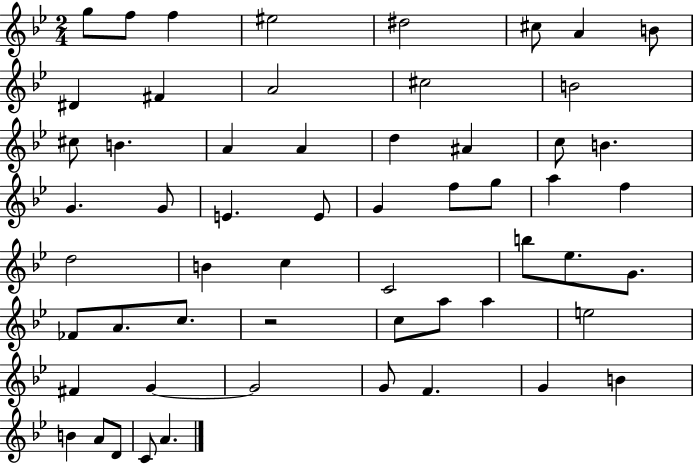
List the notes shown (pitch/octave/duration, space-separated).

G5/e F5/e F5/q E#5/h D#5/h C#5/e A4/q B4/e D#4/q F#4/q A4/h C#5/h B4/h C#5/e B4/q. A4/q A4/q D5/q A#4/q C5/e B4/q. G4/q. G4/e E4/q. E4/e G4/q F5/e G5/e A5/q F5/q D5/h B4/q C5/q C4/h B5/e Eb5/e. G4/e. Fb4/e A4/e. C5/e. R/h C5/e A5/e A5/q E5/h F#4/q G4/q G4/h G4/e F4/q. G4/q B4/q B4/q A4/e D4/e C4/e A4/q.